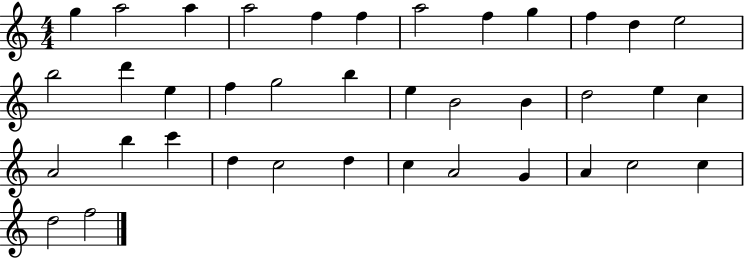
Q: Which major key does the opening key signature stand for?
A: C major